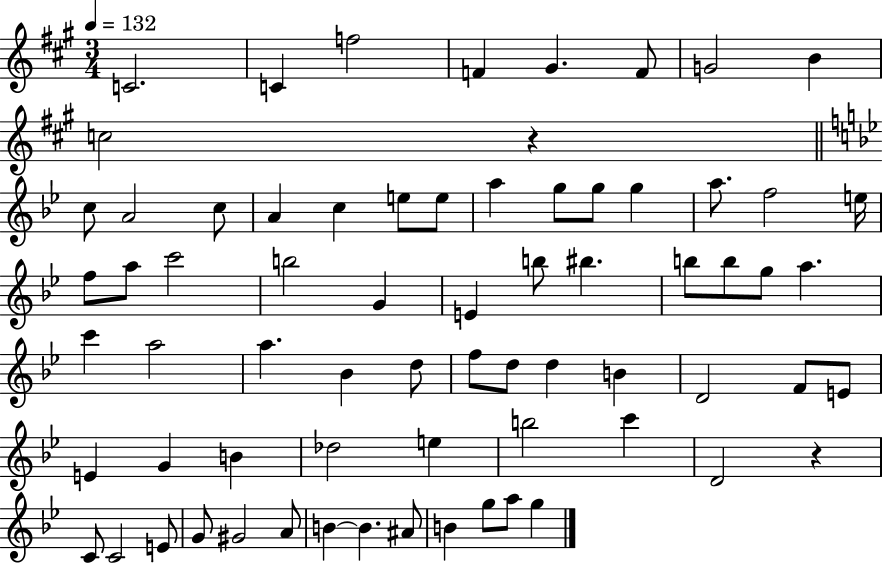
C4/h. C4/q F5/h F4/q G#4/q. F4/e G4/h B4/q C5/h R/q C5/e A4/h C5/e A4/q C5/q E5/e E5/e A5/q G5/e G5/e G5/q A5/e. F5/h E5/s F5/e A5/e C6/h B5/h G4/q E4/q B5/e B#5/q. B5/e B5/e G5/e A5/q. C6/q A5/h A5/q. Bb4/q D5/e F5/e D5/e D5/q B4/q D4/h F4/e E4/e E4/q G4/q B4/q Db5/h E5/q B5/h C6/q D4/h R/q C4/e C4/h E4/e G4/e G#4/h A4/e B4/q B4/q. A#4/e B4/q G5/e A5/e G5/q